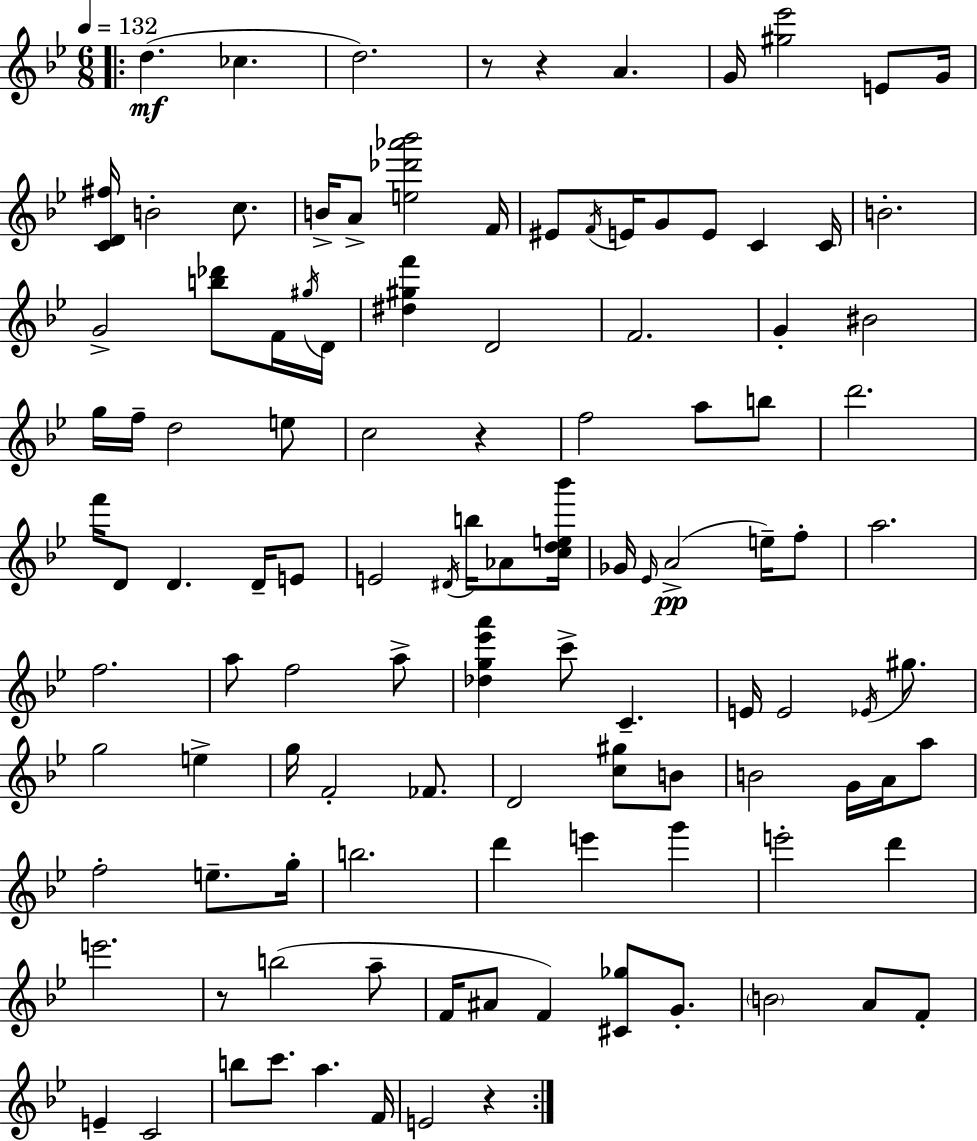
{
  \clef treble
  \numericTimeSignature
  \time 6/8
  \key bes \major
  \tempo 4 = 132
  \repeat volta 2 { \bar ".|:" d''4.(\mf ces''4. | d''2.) | r8 r4 a'4. | g'16 <gis'' ees'''>2 e'8 g'16 | \break <c' d' fis''>16 b'2-. c''8. | b'16-> a'8-> <e'' des''' aes''' bes'''>2 f'16 | eis'8 \acciaccatura { f'16 } e'16 g'8 e'8 c'4 c'16 | b'2.-. | \break g'2-> <b'' des'''>8 f'16 \acciaccatura { gis''16 } d'16 | <dis'' gis'' f'''>4 d'2 | f'2. | g'4-. bis'2 | \break g''16 f''16-- d''2 e''8 | c''2 r4 | f''2 a''8 b''8 | d'''2. | \break f'''16 d'8 d'4. d'16-- e'8 | e'2 \acciaccatura { dis'16 } b''16 aes'8 <c'' d'' e'' bes'''>16 | ges'16 \grace { ees'16 }(\pp a'2-> e''16--) f''8-. | a''2. | \break f''2. | a''8 f''2 a''8-> | <des'' g'' ees''' a'''>4 c'''8-> c'4.-- | e'16 e'2 \acciaccatura { ees'16 } gis''8. | \break g''2 e''4-> | g''16 f'2-. fes'8. | d'2 <c'' gis''>8 b'8 | b'2 g'16 a'16 a''8 | \break f''2-. e''8.-- g''16-. | b''2. | d'''4 e'''4 g'''4 | e'''2-. d'''4 | \break e'''2. | r8 b''2( a''8-- | f'16 ais'8 f'4) <cis' ges''>8 g'8.-. | \parenthesize b'2 a'8 f'8-. | \break e'4-- c'2 | b''8 c'''8. a''4. f'16 | e'2 r4 | }
}